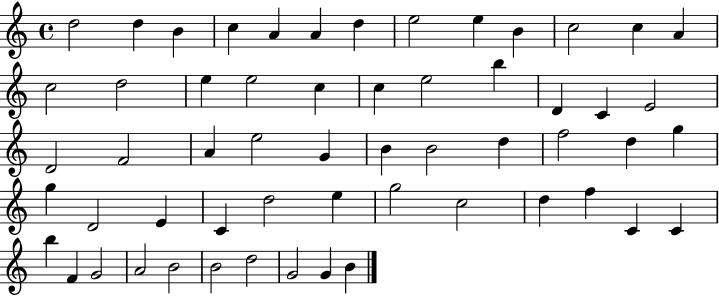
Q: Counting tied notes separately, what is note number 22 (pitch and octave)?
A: D4